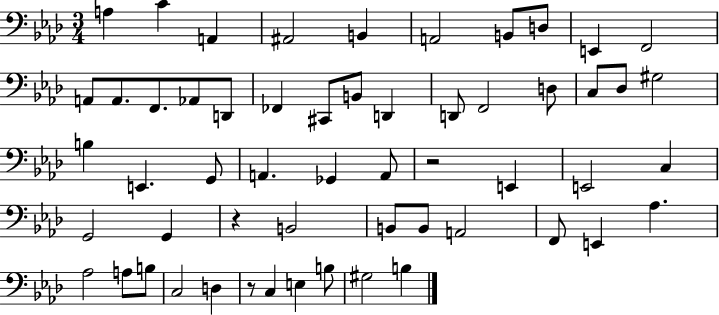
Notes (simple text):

A3/q C4/q A2/q A#2/h B2/q A2/h B2/e D3/e E2/q F2/h A2/e A2/e. F2/e. Ab2/e D2/e Fb2/q C#2/e B2/e D2/q D2/e F2/h D3/e C3/e Db3/e G#3/h B3/q E2/q. G2/e A2/q. Gb2/q A2/e R/h E2/q E2/h C3/q G2/h G2/q R/q B2/h B2/e B2/e A2/h F2/e E2/q Ab3/q. Ab3/h A3/e B3/e C3/h D3/q R/e C3/q E3/q B3/e G#3/h B3/q